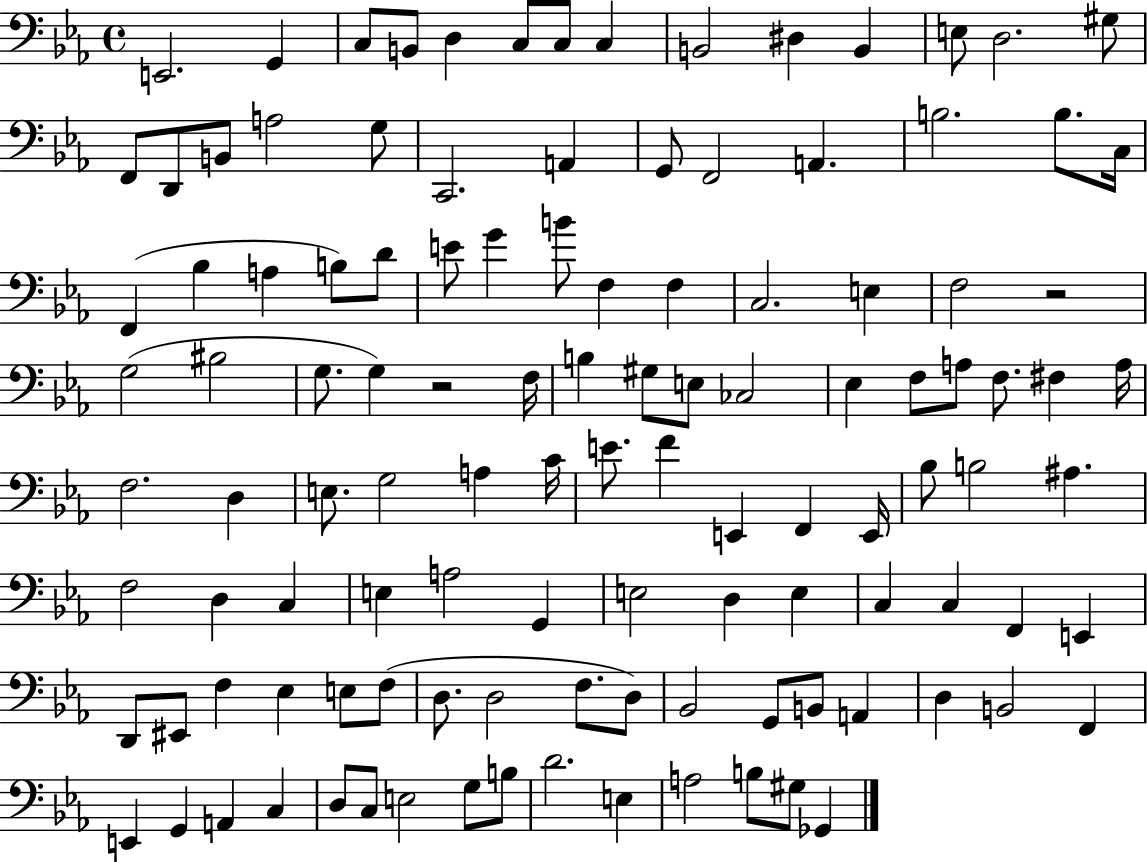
X:1
T:
M:C
L:1/8
K:Eb clef=bass
=E,,6 G,,2 | C, =B,, D,2 C, C, C,2 | =B,,4 ^D,2 =B,,2 | =E, D,6 ^G, |
F,, D,, =B,, =A,4 G, | C,,6 =A,,2 | G,, F,,4 =A,,3 | =B,6 =B,3/2 C,/2 |
(F,,2 B,2 =A,2 =B,) D | =E G2 =B F,2 F,2 | C,6 =E,2 | F,4 z4 |
(G,4 ^B,4 | G,3/2 G,2) z4 F,/2 | =B,2 ^G, =E, _C,4 | E,2 F, =A, F,3/2 ^F,2 =A,/2 |
F,6 D,2 | =E,3/2 G,4 =A,2 C/2 | =E3/2 F2 =E,,2 F,,2 =E,,/2 | B, =B,4 ^A,3 |
F,4 D,2 C,2 | =E,2 =A,4 G,,2 | =E,4 D,2 =E,2 | C,2 C,2 F,,2 =E,,2 |
D,, ^E,, F,2 _E,2 =E, (F, | D,3/2 D,4 F,3/2 D,) | B,,4 G,, =B,, =A,,2 | D,2 =B,,4 F,,2 |
=E,,2 G,,2 =A,,2 C,2 | D, C, =E,4 G, =B, | D6 =E,2 | =A,4 =B, ^G, _G,,2 |]